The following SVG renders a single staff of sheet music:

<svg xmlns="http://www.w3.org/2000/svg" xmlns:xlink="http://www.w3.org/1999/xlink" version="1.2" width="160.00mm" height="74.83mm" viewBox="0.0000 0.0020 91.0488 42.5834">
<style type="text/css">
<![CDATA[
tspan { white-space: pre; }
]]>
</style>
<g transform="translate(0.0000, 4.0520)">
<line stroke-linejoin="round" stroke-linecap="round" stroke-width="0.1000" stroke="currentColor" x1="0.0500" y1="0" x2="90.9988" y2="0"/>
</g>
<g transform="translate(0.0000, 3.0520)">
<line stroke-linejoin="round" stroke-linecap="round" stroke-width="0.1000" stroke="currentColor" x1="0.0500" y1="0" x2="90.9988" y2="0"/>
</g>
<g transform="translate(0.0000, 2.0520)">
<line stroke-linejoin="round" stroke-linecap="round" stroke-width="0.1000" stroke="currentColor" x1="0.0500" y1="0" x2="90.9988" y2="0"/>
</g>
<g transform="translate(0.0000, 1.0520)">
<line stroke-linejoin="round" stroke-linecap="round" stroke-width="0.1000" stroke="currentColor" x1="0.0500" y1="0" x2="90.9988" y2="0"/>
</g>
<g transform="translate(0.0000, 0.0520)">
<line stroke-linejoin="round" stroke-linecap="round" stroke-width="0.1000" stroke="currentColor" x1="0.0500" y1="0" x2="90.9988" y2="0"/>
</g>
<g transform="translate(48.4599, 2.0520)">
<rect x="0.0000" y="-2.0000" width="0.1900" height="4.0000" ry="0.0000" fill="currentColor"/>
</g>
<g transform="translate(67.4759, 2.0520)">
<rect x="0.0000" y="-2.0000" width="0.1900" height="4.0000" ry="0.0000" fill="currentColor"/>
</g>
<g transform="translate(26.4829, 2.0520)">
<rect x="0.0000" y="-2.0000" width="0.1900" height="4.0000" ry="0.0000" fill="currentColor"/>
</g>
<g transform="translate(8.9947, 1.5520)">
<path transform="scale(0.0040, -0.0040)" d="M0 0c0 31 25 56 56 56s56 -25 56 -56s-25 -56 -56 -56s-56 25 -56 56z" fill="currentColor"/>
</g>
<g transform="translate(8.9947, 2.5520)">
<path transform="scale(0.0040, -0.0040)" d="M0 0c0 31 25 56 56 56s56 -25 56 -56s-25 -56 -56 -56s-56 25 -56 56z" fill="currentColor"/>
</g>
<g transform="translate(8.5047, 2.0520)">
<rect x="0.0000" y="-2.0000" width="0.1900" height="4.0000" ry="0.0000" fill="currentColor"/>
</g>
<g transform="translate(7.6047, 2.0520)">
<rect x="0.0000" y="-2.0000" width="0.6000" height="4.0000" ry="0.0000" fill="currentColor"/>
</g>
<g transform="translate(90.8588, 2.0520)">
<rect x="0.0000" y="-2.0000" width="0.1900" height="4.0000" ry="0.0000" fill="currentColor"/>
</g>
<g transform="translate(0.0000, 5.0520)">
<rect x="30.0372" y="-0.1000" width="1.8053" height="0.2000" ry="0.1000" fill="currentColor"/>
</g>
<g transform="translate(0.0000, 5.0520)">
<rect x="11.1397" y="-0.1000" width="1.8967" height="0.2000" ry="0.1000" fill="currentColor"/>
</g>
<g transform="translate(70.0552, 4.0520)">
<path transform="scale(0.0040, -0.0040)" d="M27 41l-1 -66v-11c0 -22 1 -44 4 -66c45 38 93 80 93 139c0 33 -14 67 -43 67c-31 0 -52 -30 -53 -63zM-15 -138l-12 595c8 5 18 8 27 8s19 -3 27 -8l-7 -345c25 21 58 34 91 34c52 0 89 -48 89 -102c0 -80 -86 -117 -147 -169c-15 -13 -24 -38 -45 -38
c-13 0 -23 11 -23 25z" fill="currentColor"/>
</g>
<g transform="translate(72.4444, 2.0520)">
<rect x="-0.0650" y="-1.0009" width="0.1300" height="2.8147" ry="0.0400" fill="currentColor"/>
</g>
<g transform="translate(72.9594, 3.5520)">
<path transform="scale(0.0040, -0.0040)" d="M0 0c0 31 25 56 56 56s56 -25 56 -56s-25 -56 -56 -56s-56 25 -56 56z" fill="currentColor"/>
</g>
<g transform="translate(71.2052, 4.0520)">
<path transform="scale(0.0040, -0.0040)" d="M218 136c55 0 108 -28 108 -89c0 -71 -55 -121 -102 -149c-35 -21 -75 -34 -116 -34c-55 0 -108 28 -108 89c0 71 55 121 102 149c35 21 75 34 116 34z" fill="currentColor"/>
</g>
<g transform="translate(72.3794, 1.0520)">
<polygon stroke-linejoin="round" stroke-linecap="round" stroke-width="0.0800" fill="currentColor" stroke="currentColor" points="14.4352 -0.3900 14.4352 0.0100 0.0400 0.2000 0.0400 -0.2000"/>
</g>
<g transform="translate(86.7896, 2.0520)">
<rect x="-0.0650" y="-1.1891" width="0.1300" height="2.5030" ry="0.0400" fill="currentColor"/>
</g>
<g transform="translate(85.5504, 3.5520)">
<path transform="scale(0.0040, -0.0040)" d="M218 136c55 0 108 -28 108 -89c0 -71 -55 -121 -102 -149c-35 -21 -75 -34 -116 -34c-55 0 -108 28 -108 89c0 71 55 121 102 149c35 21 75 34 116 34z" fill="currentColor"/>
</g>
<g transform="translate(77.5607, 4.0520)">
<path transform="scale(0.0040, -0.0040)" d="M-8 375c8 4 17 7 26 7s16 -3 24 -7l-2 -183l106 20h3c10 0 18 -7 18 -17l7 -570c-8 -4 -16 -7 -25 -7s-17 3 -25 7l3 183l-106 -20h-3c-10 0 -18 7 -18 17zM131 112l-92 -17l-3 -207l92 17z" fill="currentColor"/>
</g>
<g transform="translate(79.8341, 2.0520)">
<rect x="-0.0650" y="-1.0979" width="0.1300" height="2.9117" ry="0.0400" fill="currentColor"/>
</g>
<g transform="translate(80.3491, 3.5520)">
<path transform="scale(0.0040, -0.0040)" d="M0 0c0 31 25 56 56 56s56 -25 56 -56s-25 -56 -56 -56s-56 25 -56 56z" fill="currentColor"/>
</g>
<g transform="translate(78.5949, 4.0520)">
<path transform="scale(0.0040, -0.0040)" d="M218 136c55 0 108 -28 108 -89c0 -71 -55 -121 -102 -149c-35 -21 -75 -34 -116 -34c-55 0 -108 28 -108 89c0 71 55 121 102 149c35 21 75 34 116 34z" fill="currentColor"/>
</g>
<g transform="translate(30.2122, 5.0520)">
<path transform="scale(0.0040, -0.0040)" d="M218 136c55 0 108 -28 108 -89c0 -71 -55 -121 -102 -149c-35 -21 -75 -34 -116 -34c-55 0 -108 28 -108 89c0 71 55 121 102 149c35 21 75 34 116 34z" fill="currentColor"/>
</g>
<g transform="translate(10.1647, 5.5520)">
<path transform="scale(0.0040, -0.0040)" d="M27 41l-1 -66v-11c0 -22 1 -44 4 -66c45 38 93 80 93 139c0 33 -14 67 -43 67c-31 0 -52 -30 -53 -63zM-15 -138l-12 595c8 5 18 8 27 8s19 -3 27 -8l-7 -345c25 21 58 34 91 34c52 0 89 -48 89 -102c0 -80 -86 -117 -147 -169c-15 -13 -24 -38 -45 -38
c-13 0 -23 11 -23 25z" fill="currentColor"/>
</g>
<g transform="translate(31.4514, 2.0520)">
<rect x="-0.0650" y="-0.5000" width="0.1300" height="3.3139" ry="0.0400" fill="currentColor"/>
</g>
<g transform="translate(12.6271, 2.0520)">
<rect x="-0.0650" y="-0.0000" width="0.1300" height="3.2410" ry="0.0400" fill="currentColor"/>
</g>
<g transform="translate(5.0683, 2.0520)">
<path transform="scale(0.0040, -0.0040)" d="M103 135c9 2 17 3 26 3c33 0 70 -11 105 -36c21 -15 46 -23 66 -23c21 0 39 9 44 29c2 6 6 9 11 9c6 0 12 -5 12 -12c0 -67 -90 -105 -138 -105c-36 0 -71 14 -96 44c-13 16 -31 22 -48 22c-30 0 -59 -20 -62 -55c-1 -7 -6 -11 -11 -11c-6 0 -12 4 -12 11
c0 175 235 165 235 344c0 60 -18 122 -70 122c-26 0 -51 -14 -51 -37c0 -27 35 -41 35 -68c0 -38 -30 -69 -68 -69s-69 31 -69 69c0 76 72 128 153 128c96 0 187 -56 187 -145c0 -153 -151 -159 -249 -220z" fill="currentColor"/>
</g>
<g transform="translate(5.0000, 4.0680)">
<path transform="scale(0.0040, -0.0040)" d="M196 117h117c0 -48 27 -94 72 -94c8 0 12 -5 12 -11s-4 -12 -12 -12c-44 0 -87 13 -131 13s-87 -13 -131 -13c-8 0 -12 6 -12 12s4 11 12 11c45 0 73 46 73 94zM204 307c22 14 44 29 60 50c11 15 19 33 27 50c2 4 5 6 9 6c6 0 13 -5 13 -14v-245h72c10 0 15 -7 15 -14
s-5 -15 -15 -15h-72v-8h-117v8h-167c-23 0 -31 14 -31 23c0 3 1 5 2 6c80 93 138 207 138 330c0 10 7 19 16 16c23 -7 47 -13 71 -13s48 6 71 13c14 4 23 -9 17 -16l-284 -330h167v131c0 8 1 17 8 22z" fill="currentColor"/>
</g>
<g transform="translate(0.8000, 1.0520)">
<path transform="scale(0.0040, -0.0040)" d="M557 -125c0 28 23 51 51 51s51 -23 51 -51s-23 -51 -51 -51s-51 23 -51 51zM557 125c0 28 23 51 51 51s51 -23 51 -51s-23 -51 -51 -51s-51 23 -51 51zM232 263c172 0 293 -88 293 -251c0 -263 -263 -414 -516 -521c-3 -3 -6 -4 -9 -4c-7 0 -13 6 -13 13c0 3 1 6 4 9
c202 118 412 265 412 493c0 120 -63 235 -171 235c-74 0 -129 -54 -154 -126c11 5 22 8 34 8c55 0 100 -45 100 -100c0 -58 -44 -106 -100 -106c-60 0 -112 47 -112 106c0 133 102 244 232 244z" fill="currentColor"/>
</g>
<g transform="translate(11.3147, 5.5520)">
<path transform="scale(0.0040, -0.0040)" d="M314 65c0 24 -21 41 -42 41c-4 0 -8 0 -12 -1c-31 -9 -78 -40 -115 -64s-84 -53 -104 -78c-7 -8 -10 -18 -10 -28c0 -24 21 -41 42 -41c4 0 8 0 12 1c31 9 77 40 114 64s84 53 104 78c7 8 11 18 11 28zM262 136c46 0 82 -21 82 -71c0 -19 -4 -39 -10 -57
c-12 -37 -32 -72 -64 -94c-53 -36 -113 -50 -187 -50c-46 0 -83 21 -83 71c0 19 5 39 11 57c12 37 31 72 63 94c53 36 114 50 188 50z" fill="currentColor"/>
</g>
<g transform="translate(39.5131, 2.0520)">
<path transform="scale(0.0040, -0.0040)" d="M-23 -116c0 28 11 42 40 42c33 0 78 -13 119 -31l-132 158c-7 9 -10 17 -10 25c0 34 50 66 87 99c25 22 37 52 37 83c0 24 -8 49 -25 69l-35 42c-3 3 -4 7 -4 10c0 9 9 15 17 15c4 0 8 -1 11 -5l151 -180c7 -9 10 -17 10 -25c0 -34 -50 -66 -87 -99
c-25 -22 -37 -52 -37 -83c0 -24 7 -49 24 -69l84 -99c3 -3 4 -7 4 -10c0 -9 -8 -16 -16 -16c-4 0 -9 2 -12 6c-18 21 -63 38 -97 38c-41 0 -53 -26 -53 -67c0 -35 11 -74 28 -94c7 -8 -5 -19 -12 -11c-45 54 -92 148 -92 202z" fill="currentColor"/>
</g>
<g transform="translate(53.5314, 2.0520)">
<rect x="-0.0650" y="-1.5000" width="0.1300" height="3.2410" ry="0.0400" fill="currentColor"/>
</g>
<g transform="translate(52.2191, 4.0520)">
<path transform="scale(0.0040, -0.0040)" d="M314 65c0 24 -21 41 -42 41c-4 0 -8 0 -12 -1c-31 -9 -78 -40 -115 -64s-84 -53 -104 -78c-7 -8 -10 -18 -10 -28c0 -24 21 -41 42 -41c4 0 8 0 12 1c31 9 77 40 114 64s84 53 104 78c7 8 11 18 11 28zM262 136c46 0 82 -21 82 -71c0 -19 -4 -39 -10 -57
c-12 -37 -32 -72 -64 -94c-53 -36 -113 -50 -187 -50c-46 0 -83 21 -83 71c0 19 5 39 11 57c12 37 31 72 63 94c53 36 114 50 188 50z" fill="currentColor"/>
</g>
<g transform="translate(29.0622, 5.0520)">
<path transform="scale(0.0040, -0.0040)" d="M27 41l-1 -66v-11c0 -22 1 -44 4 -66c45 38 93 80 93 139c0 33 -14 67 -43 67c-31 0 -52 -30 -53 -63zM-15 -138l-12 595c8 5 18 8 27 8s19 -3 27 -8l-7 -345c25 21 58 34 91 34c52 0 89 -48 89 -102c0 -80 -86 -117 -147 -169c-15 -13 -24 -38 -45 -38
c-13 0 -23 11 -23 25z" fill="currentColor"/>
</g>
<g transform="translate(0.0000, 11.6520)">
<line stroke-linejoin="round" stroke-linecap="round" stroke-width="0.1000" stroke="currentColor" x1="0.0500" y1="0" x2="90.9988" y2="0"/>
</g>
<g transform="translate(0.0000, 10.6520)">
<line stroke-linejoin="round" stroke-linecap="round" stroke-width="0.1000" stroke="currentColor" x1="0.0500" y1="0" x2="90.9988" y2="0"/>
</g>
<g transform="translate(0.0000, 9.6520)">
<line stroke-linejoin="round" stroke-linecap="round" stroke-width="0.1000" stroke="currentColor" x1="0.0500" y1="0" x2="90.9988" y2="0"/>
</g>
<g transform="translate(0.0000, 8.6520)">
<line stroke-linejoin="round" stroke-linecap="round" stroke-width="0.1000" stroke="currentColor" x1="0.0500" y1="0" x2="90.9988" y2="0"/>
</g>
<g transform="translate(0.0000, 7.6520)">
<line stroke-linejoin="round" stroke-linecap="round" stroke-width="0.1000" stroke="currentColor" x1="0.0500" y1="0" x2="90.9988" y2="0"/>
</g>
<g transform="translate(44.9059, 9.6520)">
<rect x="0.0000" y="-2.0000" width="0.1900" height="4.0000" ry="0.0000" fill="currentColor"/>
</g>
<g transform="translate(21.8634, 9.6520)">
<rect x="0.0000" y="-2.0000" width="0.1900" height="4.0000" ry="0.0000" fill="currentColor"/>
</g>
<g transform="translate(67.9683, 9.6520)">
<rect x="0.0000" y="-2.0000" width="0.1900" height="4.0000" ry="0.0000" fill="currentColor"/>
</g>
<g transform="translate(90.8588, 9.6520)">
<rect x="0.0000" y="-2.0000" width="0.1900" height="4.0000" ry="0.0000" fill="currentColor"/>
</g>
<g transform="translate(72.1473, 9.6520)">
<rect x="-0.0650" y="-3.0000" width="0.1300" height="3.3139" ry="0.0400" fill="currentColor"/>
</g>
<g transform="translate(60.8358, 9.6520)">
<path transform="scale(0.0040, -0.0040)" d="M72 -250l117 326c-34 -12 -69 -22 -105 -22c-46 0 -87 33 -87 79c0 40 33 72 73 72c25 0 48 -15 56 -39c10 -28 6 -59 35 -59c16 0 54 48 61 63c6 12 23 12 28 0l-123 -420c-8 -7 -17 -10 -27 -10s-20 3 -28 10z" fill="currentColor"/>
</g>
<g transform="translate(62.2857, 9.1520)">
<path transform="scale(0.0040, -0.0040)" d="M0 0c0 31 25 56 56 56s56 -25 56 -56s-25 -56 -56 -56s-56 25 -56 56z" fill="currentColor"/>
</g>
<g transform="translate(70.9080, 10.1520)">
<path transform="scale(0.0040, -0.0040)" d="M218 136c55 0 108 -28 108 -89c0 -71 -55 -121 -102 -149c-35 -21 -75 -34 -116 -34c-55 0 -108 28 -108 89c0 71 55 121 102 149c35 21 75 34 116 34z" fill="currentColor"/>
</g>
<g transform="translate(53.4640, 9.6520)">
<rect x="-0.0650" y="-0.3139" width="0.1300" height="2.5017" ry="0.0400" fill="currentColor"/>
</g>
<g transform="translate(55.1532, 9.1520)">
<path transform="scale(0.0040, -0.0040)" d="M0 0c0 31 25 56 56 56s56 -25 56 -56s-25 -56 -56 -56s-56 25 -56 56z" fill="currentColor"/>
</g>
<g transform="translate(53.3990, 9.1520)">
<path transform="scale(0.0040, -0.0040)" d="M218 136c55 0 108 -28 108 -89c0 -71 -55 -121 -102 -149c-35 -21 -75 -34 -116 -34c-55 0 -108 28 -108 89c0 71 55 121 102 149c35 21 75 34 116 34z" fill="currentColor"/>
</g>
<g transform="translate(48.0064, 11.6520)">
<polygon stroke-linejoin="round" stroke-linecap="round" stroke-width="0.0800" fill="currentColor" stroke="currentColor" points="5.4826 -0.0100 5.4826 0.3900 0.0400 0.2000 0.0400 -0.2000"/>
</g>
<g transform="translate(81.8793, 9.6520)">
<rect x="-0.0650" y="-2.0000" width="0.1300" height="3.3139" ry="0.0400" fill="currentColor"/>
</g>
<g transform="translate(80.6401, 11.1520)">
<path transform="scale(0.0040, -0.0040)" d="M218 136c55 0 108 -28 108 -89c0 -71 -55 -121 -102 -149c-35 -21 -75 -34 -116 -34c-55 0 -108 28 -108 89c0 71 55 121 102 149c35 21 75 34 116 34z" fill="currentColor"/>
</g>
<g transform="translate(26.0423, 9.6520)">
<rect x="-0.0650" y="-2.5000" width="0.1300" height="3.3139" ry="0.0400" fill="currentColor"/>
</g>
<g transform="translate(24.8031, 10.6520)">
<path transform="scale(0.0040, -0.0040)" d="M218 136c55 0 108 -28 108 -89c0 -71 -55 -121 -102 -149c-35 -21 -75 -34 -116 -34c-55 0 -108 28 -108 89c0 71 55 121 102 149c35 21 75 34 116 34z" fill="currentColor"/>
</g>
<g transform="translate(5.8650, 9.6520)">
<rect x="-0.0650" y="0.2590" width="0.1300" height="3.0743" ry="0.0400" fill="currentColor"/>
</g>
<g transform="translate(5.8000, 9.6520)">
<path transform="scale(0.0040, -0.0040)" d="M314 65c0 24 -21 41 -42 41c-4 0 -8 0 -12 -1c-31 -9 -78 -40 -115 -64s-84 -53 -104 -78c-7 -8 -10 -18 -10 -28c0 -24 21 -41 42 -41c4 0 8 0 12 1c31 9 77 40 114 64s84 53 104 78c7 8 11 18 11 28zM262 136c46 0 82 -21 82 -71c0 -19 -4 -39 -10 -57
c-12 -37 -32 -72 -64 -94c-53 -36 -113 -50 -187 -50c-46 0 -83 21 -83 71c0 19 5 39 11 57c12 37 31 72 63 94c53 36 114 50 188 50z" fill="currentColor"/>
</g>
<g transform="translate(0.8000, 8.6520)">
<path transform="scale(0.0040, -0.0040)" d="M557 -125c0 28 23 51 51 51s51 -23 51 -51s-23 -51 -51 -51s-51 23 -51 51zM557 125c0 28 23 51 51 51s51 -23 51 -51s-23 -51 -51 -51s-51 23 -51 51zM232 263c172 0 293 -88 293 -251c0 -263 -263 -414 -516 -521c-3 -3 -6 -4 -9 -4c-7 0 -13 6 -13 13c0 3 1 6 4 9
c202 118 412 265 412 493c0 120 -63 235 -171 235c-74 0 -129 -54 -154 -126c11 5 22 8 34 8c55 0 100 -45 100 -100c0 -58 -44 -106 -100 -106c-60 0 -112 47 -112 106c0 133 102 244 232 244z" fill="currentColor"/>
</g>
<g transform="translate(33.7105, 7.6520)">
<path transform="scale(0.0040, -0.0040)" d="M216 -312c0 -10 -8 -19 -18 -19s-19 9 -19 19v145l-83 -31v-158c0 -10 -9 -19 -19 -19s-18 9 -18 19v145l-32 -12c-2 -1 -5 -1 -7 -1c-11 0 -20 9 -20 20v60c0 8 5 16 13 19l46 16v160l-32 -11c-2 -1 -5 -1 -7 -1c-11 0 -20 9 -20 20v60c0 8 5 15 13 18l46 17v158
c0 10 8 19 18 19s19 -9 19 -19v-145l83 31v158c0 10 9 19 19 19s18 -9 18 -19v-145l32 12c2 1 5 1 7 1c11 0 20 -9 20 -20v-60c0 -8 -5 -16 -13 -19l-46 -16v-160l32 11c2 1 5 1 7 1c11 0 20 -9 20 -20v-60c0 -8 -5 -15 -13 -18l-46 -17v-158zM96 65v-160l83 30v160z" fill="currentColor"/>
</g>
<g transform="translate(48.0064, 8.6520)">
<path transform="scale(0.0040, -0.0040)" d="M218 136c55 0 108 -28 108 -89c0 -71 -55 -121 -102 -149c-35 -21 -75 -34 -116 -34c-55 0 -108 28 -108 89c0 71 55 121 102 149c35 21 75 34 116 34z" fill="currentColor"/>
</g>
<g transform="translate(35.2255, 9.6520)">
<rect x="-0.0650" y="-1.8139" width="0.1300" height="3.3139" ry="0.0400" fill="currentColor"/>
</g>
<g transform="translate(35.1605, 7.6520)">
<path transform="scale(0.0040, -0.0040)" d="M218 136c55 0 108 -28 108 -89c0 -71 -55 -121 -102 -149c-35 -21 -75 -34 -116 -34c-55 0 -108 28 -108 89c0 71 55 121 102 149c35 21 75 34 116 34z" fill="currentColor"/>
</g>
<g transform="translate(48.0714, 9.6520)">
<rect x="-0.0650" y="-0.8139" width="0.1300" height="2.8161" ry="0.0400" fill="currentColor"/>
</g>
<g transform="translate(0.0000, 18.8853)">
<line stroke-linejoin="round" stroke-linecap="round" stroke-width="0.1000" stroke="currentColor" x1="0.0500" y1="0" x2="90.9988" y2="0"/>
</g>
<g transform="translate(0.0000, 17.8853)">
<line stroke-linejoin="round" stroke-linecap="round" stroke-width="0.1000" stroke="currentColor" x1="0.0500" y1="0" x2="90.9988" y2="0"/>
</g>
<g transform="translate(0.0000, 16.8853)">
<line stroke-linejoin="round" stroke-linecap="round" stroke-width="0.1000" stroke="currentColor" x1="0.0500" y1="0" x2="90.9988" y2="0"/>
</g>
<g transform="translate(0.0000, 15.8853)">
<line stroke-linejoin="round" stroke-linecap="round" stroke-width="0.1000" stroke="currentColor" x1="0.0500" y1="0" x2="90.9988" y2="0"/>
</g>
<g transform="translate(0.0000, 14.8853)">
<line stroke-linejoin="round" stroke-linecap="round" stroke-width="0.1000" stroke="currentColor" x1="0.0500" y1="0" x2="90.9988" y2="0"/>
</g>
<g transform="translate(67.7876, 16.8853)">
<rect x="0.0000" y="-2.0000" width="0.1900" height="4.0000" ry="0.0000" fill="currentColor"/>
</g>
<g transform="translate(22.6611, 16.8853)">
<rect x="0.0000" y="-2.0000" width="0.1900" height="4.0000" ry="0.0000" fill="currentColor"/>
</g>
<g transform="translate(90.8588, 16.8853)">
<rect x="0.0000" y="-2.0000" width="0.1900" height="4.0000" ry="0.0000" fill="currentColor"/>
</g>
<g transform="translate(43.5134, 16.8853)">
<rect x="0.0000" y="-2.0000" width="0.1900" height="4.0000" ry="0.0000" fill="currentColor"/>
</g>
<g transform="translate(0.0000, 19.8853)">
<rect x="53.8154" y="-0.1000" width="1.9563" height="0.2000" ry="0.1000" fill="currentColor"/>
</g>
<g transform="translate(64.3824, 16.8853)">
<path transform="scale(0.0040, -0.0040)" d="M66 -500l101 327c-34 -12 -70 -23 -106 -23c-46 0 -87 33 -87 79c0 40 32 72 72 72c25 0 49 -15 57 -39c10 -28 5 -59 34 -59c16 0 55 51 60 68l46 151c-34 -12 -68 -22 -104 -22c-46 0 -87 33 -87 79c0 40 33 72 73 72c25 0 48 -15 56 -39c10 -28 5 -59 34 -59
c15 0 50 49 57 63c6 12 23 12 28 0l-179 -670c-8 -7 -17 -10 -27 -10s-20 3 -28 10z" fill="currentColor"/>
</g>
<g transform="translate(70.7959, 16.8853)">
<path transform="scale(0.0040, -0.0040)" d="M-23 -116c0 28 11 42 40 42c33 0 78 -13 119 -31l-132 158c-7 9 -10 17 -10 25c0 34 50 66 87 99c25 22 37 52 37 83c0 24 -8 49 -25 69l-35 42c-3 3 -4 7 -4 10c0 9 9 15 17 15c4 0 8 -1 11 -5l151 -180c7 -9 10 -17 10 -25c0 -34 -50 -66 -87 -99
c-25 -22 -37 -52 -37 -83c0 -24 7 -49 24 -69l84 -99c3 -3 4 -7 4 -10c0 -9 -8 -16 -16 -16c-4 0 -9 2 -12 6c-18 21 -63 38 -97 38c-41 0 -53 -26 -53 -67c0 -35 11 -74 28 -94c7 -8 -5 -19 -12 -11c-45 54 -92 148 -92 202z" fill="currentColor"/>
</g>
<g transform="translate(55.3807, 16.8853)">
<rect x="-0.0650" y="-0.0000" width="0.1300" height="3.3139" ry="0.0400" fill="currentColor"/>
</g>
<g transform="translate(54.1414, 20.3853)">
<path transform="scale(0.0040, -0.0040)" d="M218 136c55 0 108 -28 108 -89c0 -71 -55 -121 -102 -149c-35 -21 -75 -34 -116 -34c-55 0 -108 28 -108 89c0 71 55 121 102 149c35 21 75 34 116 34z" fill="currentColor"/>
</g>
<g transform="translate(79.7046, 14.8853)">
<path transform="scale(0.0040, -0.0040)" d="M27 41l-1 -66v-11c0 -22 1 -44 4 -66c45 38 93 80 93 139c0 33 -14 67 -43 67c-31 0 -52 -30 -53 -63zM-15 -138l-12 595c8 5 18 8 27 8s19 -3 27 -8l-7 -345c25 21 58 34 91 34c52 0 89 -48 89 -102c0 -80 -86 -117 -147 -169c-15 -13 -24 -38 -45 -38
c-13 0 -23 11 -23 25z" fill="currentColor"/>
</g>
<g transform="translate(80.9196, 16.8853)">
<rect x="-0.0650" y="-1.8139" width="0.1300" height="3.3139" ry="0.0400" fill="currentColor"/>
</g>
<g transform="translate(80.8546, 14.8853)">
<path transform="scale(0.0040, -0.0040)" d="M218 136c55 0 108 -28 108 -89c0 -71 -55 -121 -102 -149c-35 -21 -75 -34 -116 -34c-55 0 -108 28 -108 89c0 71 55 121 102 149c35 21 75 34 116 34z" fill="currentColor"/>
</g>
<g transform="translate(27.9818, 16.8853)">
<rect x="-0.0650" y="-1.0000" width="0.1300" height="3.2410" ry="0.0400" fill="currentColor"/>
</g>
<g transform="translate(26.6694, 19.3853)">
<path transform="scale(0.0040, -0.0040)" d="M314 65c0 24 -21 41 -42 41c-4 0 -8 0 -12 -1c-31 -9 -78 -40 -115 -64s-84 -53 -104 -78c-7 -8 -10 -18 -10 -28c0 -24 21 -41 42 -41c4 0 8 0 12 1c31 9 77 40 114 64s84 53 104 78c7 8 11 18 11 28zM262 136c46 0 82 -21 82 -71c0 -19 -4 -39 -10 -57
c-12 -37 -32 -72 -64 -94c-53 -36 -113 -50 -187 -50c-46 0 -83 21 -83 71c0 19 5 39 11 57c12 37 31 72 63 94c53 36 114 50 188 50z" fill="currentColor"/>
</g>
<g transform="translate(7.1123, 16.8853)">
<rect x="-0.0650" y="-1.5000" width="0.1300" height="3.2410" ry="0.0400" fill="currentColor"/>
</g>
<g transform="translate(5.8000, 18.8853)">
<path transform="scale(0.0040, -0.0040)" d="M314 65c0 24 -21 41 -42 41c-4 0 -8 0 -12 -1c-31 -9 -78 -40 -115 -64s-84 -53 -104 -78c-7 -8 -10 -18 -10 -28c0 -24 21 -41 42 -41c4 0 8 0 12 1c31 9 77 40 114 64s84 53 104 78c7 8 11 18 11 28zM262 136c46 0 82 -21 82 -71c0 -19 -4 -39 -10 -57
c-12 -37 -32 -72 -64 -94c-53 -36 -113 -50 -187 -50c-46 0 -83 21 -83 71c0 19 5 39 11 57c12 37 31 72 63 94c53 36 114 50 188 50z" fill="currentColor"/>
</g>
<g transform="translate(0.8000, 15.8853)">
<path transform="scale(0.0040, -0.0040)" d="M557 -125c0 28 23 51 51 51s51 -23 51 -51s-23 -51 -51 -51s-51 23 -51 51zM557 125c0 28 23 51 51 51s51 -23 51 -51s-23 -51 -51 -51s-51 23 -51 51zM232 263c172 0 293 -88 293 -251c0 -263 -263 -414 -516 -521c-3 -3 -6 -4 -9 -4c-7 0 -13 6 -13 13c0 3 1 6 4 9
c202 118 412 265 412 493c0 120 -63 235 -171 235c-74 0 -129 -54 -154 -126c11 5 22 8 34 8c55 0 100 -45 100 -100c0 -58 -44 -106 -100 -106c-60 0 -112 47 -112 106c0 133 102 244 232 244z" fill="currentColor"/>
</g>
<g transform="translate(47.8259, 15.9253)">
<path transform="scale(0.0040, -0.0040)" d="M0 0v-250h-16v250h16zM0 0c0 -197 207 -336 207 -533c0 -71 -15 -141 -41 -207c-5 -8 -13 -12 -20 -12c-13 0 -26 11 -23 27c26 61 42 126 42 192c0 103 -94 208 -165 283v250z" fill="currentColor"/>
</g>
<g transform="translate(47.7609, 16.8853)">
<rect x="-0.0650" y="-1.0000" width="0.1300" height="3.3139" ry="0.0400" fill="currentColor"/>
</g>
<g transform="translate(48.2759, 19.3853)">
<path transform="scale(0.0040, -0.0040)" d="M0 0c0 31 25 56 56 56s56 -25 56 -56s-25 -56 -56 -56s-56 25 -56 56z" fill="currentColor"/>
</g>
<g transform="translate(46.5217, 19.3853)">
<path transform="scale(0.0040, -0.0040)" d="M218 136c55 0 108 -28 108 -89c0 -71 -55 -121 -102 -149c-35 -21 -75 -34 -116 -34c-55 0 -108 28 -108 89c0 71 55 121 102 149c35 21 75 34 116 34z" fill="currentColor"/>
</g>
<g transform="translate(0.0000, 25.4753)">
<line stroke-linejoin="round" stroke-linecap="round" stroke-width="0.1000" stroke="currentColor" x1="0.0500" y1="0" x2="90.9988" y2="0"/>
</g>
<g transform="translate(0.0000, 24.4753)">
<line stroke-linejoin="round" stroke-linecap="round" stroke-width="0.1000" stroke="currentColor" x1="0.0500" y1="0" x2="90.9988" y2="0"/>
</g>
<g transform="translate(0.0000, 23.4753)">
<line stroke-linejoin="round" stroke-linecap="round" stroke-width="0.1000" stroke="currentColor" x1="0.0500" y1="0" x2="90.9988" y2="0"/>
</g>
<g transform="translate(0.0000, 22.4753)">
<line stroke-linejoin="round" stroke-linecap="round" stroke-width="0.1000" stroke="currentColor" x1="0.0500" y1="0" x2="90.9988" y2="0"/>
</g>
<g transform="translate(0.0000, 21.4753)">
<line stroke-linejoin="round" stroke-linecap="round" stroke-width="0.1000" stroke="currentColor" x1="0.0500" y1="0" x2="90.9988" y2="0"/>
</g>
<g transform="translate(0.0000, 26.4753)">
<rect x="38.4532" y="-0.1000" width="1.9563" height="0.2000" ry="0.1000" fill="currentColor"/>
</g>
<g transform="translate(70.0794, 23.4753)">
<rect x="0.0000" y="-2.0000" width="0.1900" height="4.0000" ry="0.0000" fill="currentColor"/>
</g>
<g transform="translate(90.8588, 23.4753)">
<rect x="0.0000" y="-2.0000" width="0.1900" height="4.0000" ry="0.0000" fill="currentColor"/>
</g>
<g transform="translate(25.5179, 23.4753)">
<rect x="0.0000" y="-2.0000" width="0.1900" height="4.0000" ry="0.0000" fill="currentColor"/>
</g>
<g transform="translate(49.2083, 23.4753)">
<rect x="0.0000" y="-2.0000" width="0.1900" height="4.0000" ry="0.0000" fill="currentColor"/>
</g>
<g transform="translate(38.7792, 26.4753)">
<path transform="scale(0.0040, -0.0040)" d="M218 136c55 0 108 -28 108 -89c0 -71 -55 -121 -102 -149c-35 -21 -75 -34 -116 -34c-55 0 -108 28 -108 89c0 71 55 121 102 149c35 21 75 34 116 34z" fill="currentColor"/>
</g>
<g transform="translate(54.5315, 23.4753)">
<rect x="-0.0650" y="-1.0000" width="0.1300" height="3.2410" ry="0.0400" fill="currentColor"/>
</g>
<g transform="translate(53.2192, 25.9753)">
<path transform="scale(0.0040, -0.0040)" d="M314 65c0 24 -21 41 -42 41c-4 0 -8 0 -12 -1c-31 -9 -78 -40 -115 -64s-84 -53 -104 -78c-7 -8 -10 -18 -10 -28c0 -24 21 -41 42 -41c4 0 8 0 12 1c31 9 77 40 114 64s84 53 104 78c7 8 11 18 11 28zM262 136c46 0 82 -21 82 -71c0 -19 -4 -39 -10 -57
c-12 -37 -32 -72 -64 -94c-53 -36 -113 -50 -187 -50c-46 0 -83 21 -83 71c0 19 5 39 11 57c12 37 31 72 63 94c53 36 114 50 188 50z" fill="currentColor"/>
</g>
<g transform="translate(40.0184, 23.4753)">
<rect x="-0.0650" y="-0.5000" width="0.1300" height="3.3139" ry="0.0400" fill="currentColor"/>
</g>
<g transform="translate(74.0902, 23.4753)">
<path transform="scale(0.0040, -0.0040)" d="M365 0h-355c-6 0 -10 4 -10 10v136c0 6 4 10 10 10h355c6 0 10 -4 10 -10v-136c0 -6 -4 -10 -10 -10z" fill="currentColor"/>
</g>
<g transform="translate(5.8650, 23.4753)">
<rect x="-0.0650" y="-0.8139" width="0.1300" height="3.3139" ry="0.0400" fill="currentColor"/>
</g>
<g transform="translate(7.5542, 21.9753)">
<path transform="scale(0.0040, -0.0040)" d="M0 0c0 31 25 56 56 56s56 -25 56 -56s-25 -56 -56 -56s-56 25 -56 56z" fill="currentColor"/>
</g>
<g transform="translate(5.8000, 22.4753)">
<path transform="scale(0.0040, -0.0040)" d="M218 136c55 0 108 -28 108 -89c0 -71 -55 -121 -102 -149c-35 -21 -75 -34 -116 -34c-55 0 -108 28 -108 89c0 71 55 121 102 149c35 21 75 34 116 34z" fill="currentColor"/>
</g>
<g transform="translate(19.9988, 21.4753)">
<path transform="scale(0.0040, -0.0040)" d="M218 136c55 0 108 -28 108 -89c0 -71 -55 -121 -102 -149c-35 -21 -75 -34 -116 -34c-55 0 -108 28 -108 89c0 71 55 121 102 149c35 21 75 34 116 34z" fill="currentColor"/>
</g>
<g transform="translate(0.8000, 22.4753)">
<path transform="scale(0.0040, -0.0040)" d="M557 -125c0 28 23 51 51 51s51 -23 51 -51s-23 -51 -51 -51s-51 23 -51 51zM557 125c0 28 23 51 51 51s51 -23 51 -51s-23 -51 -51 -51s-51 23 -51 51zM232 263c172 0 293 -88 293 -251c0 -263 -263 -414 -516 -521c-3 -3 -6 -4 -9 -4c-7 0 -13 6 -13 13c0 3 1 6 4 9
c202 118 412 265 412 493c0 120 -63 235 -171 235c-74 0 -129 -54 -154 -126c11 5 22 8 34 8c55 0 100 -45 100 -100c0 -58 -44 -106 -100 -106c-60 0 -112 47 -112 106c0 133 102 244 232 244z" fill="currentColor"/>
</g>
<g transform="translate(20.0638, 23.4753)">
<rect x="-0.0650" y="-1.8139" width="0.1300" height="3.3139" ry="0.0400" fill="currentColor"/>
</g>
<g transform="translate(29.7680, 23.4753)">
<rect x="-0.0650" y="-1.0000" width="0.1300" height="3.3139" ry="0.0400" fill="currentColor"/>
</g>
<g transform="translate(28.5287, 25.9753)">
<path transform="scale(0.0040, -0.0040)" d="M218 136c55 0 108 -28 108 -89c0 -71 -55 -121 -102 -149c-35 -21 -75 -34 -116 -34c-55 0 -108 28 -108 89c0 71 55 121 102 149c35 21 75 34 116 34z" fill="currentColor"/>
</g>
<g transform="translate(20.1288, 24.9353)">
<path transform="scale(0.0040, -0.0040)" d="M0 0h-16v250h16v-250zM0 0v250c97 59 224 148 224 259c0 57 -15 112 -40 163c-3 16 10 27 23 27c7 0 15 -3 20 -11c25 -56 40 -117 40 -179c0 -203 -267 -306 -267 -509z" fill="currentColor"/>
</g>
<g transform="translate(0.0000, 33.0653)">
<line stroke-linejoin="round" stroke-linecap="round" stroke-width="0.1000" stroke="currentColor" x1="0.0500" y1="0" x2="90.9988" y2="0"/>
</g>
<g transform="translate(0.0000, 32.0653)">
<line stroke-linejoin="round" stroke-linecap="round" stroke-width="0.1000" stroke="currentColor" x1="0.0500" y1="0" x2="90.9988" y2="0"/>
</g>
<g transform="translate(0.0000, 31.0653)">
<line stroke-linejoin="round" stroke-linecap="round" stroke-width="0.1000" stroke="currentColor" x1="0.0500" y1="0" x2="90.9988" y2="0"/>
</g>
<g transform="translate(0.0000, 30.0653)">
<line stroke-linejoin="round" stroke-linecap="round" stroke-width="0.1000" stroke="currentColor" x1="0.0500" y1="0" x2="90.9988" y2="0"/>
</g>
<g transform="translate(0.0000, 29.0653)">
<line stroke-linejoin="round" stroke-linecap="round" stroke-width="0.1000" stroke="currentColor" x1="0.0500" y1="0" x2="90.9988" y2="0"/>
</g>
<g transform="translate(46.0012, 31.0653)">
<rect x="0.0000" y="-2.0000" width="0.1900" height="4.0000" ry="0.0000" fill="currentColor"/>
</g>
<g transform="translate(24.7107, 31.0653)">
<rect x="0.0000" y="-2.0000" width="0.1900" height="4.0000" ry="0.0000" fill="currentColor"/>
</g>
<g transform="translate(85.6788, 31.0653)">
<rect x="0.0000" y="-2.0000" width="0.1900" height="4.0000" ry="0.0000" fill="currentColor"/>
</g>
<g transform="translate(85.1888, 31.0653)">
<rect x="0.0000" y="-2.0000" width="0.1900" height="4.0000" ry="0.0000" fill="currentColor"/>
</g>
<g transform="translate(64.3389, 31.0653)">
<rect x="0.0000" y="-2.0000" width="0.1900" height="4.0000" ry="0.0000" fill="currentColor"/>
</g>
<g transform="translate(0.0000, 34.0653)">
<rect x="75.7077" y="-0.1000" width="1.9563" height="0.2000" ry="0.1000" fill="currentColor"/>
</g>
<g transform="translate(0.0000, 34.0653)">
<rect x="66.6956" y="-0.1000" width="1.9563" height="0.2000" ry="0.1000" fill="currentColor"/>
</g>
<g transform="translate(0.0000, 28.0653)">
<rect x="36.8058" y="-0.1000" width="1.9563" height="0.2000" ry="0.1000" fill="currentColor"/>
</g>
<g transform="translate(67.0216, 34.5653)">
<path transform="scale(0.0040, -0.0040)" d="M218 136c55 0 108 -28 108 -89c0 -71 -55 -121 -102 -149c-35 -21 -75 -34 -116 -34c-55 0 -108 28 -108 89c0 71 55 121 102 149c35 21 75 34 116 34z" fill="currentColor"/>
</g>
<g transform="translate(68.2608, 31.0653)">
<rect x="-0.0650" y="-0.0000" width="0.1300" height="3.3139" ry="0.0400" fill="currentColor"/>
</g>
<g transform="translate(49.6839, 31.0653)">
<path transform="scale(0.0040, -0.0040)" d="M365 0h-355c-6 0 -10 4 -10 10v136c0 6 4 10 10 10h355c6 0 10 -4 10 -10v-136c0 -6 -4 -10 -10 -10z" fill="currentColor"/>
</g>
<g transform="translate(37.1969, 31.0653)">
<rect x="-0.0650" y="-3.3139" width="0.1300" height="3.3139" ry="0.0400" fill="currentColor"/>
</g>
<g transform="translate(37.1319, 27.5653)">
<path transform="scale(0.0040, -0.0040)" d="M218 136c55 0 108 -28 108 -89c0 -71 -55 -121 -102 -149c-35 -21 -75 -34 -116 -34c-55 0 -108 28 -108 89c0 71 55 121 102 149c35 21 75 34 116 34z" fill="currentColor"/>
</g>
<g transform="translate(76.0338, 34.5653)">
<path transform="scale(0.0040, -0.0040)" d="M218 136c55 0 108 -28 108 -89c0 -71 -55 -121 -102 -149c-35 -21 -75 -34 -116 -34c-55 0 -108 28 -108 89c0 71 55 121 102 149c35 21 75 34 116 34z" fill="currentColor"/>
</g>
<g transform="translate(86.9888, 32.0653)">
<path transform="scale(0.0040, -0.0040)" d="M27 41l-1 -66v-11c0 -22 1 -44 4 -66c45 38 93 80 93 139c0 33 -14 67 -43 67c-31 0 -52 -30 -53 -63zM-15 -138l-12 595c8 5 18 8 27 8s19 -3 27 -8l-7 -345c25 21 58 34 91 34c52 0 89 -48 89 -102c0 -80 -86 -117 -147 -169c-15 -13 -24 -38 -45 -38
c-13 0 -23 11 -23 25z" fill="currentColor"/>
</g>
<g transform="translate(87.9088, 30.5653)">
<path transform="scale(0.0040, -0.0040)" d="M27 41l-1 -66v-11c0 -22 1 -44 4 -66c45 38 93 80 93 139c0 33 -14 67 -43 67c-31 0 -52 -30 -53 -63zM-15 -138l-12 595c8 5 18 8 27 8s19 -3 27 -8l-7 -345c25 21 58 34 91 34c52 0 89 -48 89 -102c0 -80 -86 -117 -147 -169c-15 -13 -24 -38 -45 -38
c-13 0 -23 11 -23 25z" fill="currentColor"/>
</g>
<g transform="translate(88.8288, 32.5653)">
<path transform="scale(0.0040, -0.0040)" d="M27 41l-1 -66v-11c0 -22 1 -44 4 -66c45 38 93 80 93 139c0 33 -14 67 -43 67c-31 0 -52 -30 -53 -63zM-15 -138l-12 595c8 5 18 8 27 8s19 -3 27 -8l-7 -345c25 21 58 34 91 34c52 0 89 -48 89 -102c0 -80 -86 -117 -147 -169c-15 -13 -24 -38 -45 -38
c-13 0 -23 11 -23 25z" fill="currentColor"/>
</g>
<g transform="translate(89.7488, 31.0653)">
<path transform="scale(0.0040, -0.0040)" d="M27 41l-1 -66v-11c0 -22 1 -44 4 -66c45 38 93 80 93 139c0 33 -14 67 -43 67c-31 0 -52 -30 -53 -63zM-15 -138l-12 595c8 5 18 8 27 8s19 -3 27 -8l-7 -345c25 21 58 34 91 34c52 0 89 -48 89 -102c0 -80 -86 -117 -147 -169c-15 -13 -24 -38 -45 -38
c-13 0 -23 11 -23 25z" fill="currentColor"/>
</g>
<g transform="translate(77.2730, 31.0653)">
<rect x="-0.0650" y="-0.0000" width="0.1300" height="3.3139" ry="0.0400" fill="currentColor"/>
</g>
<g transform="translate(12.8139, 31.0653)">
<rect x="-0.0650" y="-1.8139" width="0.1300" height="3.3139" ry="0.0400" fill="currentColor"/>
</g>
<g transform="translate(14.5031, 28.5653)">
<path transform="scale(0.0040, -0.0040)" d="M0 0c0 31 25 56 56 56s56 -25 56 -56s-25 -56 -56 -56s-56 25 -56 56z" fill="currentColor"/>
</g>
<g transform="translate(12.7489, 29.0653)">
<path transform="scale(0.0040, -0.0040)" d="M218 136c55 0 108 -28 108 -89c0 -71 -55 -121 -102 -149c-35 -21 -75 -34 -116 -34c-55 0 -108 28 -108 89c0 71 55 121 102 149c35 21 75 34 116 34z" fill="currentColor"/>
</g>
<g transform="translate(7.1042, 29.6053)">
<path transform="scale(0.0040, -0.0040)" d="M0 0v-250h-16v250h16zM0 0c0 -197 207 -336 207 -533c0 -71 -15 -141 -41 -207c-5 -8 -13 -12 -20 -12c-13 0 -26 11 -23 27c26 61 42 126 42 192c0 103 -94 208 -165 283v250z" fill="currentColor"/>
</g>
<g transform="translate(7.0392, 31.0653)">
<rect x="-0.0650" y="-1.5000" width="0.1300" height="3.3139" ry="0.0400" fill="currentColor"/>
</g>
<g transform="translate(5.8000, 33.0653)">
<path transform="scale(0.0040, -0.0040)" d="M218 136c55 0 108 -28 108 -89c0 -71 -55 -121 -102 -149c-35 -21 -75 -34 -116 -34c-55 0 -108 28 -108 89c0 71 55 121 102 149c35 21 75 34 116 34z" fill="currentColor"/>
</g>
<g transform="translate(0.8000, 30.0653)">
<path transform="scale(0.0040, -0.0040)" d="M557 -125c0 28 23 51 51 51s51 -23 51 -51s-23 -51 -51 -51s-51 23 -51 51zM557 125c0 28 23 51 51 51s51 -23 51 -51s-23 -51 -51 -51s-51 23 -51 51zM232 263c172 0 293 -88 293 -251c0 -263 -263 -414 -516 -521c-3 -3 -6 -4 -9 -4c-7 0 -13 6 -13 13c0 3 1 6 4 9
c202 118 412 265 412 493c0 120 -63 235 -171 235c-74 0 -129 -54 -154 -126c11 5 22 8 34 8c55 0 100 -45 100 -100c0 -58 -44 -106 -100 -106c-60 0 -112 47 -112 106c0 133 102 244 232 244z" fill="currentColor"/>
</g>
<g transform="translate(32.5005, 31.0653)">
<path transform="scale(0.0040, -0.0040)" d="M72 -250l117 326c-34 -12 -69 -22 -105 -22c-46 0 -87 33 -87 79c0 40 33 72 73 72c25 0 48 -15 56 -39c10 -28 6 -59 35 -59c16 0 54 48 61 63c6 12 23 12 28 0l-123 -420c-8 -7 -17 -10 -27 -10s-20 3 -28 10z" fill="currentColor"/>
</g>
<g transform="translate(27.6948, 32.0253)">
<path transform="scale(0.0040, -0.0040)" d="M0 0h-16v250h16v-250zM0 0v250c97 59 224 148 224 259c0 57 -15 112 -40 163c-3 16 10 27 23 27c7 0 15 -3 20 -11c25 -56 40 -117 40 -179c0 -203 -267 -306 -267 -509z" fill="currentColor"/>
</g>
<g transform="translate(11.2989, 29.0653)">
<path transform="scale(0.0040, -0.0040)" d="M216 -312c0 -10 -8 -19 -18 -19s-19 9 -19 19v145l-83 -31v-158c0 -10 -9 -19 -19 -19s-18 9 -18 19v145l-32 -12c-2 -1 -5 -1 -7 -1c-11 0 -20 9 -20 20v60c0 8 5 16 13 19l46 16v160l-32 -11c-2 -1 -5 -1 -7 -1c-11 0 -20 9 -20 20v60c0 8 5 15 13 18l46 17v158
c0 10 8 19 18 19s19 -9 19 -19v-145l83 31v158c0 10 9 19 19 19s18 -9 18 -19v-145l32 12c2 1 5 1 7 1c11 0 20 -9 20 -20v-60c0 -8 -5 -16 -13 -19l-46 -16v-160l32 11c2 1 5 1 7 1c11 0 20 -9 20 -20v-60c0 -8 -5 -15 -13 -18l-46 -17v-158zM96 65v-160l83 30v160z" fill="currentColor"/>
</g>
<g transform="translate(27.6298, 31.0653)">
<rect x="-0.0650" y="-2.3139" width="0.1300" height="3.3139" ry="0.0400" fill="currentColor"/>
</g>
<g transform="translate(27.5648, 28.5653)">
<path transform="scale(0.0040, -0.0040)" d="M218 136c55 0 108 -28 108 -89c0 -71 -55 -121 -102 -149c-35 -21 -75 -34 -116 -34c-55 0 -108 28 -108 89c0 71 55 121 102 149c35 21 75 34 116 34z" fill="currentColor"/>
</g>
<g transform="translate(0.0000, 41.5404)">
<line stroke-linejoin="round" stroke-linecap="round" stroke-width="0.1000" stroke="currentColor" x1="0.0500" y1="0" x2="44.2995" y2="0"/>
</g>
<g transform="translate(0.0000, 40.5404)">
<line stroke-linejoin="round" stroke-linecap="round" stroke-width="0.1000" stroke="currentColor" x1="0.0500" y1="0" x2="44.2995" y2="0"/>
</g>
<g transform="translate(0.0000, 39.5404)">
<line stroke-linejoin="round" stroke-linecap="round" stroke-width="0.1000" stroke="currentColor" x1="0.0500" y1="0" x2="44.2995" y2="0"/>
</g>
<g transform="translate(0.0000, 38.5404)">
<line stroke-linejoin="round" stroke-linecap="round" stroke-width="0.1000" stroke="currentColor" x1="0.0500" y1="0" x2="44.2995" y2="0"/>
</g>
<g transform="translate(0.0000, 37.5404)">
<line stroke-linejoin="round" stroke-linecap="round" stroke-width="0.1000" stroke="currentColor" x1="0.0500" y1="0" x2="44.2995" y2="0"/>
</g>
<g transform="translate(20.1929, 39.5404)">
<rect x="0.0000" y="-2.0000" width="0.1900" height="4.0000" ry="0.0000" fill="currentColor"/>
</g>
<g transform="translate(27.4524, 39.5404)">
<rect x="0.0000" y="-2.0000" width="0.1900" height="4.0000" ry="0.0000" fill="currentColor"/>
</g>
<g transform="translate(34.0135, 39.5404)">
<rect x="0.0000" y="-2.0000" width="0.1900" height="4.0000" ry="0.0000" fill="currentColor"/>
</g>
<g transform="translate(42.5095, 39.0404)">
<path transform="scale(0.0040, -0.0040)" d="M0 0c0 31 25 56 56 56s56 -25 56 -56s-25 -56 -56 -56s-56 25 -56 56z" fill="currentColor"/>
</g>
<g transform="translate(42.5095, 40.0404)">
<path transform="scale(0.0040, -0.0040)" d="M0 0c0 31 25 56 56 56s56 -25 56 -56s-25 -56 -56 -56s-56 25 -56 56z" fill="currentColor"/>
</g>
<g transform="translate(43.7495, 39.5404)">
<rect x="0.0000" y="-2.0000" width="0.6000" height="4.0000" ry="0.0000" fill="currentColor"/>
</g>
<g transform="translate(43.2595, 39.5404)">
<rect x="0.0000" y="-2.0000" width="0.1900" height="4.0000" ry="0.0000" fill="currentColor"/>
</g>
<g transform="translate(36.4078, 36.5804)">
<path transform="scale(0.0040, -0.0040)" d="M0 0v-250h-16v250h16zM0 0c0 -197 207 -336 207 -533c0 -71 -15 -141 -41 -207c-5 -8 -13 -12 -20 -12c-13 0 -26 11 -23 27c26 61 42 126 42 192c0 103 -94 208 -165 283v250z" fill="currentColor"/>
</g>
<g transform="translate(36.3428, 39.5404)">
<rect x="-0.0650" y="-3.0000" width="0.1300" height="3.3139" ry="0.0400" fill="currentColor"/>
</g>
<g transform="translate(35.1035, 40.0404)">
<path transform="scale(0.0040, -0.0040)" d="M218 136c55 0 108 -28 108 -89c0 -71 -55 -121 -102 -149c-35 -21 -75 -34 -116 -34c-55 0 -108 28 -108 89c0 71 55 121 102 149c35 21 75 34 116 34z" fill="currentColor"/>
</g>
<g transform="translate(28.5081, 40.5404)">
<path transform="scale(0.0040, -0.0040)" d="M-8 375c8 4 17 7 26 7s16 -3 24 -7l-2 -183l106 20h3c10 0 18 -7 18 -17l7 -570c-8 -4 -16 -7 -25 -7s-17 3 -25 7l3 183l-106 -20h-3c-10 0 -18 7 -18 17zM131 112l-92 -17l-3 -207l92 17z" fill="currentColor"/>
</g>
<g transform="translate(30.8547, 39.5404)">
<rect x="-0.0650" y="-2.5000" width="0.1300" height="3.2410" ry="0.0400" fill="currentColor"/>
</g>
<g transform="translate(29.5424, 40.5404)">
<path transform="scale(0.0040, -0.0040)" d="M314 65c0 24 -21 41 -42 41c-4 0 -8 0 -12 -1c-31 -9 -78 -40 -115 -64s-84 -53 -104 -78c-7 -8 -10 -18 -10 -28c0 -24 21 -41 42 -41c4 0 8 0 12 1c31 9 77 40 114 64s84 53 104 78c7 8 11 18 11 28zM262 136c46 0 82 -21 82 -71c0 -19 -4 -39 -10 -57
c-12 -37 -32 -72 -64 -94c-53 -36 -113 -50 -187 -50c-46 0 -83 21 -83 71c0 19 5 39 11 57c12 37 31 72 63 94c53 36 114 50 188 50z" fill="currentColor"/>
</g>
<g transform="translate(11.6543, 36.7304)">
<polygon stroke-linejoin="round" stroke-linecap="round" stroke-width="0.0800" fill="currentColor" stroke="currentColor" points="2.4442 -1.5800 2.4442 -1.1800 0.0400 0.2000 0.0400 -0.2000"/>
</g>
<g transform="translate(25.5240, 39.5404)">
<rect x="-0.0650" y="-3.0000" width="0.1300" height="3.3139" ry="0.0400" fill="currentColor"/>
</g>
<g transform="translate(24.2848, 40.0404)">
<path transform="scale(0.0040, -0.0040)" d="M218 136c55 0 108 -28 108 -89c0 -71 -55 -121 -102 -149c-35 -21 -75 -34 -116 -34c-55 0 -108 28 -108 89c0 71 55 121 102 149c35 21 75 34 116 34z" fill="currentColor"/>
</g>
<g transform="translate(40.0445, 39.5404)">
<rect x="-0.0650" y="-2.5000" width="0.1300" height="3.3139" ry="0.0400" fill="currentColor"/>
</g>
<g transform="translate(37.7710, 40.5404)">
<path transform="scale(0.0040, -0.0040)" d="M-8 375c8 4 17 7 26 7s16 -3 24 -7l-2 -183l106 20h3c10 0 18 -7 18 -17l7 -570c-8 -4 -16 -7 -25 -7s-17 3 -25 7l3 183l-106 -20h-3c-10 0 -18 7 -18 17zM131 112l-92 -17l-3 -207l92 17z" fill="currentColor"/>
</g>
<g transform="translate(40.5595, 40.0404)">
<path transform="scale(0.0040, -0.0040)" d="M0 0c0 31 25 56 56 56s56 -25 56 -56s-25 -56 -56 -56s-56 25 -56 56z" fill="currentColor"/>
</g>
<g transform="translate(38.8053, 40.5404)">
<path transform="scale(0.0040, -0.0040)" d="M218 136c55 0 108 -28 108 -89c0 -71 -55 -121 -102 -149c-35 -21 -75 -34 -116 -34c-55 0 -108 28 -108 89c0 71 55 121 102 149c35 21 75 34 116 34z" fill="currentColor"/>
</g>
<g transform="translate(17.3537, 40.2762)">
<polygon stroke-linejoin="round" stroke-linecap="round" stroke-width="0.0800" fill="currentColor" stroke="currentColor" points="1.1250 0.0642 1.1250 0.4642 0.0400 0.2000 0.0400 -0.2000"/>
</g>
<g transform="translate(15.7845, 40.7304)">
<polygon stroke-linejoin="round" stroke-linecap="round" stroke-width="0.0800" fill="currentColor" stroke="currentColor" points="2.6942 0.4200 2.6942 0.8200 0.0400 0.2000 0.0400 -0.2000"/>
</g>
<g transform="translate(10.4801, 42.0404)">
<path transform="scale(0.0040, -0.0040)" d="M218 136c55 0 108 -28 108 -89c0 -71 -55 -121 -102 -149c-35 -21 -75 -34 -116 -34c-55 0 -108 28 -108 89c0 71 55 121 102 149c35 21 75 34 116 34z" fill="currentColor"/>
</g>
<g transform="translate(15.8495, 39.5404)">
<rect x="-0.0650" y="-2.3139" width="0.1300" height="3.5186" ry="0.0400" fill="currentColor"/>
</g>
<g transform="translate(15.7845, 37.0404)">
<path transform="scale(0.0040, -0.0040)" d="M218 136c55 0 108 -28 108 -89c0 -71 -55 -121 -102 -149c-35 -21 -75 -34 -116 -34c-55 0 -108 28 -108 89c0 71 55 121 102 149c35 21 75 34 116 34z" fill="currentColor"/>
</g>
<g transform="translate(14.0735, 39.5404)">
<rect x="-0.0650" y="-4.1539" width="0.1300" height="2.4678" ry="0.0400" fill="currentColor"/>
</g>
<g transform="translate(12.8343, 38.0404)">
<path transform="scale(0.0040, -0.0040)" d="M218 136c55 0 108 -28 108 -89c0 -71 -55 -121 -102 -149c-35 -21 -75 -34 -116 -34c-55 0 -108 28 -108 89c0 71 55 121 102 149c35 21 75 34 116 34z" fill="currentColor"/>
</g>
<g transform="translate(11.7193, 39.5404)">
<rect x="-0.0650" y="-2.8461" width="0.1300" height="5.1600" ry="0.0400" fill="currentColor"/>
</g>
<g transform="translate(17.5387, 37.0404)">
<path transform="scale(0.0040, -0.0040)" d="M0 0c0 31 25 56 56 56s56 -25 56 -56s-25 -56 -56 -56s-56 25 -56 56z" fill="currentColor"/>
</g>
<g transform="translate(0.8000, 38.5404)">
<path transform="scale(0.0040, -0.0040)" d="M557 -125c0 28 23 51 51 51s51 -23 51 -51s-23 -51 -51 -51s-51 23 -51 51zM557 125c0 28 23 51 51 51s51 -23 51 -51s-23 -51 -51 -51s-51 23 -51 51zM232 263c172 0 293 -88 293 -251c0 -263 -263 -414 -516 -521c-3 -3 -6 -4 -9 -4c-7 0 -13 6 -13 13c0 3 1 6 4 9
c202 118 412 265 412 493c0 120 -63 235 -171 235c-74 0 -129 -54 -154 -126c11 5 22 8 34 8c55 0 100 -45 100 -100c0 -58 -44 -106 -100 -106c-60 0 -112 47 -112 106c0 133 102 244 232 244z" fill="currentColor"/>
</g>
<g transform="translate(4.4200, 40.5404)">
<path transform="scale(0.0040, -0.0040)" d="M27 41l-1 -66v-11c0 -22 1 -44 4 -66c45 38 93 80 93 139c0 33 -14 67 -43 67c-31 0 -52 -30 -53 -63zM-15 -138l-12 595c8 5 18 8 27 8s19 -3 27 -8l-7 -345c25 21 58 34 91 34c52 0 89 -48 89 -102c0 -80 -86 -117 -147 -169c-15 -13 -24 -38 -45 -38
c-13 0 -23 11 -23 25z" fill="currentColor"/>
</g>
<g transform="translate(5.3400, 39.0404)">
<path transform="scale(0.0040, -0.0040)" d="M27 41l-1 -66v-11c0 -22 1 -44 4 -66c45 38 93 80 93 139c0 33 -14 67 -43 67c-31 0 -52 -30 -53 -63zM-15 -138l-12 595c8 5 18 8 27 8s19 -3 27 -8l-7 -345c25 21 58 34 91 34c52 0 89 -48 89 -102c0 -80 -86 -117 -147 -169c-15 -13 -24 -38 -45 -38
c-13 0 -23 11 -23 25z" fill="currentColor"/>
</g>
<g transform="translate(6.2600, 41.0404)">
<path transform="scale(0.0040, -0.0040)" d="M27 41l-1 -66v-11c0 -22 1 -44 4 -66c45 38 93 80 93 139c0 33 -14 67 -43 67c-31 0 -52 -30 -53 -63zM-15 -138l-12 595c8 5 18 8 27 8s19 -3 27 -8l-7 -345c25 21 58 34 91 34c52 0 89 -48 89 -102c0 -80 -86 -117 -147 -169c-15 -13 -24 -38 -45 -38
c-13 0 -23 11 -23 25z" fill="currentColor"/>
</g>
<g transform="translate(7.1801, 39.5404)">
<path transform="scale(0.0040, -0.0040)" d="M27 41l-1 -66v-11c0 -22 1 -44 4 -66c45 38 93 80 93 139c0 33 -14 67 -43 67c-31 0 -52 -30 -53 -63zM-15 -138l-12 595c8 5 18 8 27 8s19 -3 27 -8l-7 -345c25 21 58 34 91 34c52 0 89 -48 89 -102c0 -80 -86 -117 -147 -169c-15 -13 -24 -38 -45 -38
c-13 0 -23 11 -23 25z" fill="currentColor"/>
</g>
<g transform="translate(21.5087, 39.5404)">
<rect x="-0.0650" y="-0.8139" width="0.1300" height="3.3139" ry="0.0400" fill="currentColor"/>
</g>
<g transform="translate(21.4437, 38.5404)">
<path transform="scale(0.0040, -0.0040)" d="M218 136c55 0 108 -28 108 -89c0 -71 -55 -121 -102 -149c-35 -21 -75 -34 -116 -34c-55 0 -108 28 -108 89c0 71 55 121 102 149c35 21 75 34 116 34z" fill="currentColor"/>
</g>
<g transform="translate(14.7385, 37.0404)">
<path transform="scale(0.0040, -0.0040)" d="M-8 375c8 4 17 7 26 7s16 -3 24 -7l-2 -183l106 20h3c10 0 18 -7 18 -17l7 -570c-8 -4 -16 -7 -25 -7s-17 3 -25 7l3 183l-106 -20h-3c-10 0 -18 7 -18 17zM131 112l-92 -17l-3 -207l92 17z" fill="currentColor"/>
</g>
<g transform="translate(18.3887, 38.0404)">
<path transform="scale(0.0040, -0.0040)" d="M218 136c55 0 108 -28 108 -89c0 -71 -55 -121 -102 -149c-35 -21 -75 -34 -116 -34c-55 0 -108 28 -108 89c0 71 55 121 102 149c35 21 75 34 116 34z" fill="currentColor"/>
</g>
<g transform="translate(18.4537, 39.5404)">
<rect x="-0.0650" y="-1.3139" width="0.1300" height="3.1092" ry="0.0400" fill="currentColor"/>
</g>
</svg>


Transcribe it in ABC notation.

X:1
T:
M:2/4
L:1/8
K:C clef=bass
|: _D,,4 | _E,,2 z2 | G,,4 | _G,,3/2 =G,,3/2 A,, |
D,4 | B,,2 ^A,2 | F, E,3/2 z3/2 | C,2 A,,2 |
G,,4 | F,,4 | F,,3/2 D,,2 z/2 | z2 _A,2 |
F,3 A, | F,,2 E,,2 | F,,4 | z4 |
G,, ^A,3 | B, z D2 | z4 | D,,2 D,,2 ||
K:Fm clef=bass
F,, G, =B,3/2 G,/2 | F,2 C,2 | =B,,4 | C, =B,,3 :|